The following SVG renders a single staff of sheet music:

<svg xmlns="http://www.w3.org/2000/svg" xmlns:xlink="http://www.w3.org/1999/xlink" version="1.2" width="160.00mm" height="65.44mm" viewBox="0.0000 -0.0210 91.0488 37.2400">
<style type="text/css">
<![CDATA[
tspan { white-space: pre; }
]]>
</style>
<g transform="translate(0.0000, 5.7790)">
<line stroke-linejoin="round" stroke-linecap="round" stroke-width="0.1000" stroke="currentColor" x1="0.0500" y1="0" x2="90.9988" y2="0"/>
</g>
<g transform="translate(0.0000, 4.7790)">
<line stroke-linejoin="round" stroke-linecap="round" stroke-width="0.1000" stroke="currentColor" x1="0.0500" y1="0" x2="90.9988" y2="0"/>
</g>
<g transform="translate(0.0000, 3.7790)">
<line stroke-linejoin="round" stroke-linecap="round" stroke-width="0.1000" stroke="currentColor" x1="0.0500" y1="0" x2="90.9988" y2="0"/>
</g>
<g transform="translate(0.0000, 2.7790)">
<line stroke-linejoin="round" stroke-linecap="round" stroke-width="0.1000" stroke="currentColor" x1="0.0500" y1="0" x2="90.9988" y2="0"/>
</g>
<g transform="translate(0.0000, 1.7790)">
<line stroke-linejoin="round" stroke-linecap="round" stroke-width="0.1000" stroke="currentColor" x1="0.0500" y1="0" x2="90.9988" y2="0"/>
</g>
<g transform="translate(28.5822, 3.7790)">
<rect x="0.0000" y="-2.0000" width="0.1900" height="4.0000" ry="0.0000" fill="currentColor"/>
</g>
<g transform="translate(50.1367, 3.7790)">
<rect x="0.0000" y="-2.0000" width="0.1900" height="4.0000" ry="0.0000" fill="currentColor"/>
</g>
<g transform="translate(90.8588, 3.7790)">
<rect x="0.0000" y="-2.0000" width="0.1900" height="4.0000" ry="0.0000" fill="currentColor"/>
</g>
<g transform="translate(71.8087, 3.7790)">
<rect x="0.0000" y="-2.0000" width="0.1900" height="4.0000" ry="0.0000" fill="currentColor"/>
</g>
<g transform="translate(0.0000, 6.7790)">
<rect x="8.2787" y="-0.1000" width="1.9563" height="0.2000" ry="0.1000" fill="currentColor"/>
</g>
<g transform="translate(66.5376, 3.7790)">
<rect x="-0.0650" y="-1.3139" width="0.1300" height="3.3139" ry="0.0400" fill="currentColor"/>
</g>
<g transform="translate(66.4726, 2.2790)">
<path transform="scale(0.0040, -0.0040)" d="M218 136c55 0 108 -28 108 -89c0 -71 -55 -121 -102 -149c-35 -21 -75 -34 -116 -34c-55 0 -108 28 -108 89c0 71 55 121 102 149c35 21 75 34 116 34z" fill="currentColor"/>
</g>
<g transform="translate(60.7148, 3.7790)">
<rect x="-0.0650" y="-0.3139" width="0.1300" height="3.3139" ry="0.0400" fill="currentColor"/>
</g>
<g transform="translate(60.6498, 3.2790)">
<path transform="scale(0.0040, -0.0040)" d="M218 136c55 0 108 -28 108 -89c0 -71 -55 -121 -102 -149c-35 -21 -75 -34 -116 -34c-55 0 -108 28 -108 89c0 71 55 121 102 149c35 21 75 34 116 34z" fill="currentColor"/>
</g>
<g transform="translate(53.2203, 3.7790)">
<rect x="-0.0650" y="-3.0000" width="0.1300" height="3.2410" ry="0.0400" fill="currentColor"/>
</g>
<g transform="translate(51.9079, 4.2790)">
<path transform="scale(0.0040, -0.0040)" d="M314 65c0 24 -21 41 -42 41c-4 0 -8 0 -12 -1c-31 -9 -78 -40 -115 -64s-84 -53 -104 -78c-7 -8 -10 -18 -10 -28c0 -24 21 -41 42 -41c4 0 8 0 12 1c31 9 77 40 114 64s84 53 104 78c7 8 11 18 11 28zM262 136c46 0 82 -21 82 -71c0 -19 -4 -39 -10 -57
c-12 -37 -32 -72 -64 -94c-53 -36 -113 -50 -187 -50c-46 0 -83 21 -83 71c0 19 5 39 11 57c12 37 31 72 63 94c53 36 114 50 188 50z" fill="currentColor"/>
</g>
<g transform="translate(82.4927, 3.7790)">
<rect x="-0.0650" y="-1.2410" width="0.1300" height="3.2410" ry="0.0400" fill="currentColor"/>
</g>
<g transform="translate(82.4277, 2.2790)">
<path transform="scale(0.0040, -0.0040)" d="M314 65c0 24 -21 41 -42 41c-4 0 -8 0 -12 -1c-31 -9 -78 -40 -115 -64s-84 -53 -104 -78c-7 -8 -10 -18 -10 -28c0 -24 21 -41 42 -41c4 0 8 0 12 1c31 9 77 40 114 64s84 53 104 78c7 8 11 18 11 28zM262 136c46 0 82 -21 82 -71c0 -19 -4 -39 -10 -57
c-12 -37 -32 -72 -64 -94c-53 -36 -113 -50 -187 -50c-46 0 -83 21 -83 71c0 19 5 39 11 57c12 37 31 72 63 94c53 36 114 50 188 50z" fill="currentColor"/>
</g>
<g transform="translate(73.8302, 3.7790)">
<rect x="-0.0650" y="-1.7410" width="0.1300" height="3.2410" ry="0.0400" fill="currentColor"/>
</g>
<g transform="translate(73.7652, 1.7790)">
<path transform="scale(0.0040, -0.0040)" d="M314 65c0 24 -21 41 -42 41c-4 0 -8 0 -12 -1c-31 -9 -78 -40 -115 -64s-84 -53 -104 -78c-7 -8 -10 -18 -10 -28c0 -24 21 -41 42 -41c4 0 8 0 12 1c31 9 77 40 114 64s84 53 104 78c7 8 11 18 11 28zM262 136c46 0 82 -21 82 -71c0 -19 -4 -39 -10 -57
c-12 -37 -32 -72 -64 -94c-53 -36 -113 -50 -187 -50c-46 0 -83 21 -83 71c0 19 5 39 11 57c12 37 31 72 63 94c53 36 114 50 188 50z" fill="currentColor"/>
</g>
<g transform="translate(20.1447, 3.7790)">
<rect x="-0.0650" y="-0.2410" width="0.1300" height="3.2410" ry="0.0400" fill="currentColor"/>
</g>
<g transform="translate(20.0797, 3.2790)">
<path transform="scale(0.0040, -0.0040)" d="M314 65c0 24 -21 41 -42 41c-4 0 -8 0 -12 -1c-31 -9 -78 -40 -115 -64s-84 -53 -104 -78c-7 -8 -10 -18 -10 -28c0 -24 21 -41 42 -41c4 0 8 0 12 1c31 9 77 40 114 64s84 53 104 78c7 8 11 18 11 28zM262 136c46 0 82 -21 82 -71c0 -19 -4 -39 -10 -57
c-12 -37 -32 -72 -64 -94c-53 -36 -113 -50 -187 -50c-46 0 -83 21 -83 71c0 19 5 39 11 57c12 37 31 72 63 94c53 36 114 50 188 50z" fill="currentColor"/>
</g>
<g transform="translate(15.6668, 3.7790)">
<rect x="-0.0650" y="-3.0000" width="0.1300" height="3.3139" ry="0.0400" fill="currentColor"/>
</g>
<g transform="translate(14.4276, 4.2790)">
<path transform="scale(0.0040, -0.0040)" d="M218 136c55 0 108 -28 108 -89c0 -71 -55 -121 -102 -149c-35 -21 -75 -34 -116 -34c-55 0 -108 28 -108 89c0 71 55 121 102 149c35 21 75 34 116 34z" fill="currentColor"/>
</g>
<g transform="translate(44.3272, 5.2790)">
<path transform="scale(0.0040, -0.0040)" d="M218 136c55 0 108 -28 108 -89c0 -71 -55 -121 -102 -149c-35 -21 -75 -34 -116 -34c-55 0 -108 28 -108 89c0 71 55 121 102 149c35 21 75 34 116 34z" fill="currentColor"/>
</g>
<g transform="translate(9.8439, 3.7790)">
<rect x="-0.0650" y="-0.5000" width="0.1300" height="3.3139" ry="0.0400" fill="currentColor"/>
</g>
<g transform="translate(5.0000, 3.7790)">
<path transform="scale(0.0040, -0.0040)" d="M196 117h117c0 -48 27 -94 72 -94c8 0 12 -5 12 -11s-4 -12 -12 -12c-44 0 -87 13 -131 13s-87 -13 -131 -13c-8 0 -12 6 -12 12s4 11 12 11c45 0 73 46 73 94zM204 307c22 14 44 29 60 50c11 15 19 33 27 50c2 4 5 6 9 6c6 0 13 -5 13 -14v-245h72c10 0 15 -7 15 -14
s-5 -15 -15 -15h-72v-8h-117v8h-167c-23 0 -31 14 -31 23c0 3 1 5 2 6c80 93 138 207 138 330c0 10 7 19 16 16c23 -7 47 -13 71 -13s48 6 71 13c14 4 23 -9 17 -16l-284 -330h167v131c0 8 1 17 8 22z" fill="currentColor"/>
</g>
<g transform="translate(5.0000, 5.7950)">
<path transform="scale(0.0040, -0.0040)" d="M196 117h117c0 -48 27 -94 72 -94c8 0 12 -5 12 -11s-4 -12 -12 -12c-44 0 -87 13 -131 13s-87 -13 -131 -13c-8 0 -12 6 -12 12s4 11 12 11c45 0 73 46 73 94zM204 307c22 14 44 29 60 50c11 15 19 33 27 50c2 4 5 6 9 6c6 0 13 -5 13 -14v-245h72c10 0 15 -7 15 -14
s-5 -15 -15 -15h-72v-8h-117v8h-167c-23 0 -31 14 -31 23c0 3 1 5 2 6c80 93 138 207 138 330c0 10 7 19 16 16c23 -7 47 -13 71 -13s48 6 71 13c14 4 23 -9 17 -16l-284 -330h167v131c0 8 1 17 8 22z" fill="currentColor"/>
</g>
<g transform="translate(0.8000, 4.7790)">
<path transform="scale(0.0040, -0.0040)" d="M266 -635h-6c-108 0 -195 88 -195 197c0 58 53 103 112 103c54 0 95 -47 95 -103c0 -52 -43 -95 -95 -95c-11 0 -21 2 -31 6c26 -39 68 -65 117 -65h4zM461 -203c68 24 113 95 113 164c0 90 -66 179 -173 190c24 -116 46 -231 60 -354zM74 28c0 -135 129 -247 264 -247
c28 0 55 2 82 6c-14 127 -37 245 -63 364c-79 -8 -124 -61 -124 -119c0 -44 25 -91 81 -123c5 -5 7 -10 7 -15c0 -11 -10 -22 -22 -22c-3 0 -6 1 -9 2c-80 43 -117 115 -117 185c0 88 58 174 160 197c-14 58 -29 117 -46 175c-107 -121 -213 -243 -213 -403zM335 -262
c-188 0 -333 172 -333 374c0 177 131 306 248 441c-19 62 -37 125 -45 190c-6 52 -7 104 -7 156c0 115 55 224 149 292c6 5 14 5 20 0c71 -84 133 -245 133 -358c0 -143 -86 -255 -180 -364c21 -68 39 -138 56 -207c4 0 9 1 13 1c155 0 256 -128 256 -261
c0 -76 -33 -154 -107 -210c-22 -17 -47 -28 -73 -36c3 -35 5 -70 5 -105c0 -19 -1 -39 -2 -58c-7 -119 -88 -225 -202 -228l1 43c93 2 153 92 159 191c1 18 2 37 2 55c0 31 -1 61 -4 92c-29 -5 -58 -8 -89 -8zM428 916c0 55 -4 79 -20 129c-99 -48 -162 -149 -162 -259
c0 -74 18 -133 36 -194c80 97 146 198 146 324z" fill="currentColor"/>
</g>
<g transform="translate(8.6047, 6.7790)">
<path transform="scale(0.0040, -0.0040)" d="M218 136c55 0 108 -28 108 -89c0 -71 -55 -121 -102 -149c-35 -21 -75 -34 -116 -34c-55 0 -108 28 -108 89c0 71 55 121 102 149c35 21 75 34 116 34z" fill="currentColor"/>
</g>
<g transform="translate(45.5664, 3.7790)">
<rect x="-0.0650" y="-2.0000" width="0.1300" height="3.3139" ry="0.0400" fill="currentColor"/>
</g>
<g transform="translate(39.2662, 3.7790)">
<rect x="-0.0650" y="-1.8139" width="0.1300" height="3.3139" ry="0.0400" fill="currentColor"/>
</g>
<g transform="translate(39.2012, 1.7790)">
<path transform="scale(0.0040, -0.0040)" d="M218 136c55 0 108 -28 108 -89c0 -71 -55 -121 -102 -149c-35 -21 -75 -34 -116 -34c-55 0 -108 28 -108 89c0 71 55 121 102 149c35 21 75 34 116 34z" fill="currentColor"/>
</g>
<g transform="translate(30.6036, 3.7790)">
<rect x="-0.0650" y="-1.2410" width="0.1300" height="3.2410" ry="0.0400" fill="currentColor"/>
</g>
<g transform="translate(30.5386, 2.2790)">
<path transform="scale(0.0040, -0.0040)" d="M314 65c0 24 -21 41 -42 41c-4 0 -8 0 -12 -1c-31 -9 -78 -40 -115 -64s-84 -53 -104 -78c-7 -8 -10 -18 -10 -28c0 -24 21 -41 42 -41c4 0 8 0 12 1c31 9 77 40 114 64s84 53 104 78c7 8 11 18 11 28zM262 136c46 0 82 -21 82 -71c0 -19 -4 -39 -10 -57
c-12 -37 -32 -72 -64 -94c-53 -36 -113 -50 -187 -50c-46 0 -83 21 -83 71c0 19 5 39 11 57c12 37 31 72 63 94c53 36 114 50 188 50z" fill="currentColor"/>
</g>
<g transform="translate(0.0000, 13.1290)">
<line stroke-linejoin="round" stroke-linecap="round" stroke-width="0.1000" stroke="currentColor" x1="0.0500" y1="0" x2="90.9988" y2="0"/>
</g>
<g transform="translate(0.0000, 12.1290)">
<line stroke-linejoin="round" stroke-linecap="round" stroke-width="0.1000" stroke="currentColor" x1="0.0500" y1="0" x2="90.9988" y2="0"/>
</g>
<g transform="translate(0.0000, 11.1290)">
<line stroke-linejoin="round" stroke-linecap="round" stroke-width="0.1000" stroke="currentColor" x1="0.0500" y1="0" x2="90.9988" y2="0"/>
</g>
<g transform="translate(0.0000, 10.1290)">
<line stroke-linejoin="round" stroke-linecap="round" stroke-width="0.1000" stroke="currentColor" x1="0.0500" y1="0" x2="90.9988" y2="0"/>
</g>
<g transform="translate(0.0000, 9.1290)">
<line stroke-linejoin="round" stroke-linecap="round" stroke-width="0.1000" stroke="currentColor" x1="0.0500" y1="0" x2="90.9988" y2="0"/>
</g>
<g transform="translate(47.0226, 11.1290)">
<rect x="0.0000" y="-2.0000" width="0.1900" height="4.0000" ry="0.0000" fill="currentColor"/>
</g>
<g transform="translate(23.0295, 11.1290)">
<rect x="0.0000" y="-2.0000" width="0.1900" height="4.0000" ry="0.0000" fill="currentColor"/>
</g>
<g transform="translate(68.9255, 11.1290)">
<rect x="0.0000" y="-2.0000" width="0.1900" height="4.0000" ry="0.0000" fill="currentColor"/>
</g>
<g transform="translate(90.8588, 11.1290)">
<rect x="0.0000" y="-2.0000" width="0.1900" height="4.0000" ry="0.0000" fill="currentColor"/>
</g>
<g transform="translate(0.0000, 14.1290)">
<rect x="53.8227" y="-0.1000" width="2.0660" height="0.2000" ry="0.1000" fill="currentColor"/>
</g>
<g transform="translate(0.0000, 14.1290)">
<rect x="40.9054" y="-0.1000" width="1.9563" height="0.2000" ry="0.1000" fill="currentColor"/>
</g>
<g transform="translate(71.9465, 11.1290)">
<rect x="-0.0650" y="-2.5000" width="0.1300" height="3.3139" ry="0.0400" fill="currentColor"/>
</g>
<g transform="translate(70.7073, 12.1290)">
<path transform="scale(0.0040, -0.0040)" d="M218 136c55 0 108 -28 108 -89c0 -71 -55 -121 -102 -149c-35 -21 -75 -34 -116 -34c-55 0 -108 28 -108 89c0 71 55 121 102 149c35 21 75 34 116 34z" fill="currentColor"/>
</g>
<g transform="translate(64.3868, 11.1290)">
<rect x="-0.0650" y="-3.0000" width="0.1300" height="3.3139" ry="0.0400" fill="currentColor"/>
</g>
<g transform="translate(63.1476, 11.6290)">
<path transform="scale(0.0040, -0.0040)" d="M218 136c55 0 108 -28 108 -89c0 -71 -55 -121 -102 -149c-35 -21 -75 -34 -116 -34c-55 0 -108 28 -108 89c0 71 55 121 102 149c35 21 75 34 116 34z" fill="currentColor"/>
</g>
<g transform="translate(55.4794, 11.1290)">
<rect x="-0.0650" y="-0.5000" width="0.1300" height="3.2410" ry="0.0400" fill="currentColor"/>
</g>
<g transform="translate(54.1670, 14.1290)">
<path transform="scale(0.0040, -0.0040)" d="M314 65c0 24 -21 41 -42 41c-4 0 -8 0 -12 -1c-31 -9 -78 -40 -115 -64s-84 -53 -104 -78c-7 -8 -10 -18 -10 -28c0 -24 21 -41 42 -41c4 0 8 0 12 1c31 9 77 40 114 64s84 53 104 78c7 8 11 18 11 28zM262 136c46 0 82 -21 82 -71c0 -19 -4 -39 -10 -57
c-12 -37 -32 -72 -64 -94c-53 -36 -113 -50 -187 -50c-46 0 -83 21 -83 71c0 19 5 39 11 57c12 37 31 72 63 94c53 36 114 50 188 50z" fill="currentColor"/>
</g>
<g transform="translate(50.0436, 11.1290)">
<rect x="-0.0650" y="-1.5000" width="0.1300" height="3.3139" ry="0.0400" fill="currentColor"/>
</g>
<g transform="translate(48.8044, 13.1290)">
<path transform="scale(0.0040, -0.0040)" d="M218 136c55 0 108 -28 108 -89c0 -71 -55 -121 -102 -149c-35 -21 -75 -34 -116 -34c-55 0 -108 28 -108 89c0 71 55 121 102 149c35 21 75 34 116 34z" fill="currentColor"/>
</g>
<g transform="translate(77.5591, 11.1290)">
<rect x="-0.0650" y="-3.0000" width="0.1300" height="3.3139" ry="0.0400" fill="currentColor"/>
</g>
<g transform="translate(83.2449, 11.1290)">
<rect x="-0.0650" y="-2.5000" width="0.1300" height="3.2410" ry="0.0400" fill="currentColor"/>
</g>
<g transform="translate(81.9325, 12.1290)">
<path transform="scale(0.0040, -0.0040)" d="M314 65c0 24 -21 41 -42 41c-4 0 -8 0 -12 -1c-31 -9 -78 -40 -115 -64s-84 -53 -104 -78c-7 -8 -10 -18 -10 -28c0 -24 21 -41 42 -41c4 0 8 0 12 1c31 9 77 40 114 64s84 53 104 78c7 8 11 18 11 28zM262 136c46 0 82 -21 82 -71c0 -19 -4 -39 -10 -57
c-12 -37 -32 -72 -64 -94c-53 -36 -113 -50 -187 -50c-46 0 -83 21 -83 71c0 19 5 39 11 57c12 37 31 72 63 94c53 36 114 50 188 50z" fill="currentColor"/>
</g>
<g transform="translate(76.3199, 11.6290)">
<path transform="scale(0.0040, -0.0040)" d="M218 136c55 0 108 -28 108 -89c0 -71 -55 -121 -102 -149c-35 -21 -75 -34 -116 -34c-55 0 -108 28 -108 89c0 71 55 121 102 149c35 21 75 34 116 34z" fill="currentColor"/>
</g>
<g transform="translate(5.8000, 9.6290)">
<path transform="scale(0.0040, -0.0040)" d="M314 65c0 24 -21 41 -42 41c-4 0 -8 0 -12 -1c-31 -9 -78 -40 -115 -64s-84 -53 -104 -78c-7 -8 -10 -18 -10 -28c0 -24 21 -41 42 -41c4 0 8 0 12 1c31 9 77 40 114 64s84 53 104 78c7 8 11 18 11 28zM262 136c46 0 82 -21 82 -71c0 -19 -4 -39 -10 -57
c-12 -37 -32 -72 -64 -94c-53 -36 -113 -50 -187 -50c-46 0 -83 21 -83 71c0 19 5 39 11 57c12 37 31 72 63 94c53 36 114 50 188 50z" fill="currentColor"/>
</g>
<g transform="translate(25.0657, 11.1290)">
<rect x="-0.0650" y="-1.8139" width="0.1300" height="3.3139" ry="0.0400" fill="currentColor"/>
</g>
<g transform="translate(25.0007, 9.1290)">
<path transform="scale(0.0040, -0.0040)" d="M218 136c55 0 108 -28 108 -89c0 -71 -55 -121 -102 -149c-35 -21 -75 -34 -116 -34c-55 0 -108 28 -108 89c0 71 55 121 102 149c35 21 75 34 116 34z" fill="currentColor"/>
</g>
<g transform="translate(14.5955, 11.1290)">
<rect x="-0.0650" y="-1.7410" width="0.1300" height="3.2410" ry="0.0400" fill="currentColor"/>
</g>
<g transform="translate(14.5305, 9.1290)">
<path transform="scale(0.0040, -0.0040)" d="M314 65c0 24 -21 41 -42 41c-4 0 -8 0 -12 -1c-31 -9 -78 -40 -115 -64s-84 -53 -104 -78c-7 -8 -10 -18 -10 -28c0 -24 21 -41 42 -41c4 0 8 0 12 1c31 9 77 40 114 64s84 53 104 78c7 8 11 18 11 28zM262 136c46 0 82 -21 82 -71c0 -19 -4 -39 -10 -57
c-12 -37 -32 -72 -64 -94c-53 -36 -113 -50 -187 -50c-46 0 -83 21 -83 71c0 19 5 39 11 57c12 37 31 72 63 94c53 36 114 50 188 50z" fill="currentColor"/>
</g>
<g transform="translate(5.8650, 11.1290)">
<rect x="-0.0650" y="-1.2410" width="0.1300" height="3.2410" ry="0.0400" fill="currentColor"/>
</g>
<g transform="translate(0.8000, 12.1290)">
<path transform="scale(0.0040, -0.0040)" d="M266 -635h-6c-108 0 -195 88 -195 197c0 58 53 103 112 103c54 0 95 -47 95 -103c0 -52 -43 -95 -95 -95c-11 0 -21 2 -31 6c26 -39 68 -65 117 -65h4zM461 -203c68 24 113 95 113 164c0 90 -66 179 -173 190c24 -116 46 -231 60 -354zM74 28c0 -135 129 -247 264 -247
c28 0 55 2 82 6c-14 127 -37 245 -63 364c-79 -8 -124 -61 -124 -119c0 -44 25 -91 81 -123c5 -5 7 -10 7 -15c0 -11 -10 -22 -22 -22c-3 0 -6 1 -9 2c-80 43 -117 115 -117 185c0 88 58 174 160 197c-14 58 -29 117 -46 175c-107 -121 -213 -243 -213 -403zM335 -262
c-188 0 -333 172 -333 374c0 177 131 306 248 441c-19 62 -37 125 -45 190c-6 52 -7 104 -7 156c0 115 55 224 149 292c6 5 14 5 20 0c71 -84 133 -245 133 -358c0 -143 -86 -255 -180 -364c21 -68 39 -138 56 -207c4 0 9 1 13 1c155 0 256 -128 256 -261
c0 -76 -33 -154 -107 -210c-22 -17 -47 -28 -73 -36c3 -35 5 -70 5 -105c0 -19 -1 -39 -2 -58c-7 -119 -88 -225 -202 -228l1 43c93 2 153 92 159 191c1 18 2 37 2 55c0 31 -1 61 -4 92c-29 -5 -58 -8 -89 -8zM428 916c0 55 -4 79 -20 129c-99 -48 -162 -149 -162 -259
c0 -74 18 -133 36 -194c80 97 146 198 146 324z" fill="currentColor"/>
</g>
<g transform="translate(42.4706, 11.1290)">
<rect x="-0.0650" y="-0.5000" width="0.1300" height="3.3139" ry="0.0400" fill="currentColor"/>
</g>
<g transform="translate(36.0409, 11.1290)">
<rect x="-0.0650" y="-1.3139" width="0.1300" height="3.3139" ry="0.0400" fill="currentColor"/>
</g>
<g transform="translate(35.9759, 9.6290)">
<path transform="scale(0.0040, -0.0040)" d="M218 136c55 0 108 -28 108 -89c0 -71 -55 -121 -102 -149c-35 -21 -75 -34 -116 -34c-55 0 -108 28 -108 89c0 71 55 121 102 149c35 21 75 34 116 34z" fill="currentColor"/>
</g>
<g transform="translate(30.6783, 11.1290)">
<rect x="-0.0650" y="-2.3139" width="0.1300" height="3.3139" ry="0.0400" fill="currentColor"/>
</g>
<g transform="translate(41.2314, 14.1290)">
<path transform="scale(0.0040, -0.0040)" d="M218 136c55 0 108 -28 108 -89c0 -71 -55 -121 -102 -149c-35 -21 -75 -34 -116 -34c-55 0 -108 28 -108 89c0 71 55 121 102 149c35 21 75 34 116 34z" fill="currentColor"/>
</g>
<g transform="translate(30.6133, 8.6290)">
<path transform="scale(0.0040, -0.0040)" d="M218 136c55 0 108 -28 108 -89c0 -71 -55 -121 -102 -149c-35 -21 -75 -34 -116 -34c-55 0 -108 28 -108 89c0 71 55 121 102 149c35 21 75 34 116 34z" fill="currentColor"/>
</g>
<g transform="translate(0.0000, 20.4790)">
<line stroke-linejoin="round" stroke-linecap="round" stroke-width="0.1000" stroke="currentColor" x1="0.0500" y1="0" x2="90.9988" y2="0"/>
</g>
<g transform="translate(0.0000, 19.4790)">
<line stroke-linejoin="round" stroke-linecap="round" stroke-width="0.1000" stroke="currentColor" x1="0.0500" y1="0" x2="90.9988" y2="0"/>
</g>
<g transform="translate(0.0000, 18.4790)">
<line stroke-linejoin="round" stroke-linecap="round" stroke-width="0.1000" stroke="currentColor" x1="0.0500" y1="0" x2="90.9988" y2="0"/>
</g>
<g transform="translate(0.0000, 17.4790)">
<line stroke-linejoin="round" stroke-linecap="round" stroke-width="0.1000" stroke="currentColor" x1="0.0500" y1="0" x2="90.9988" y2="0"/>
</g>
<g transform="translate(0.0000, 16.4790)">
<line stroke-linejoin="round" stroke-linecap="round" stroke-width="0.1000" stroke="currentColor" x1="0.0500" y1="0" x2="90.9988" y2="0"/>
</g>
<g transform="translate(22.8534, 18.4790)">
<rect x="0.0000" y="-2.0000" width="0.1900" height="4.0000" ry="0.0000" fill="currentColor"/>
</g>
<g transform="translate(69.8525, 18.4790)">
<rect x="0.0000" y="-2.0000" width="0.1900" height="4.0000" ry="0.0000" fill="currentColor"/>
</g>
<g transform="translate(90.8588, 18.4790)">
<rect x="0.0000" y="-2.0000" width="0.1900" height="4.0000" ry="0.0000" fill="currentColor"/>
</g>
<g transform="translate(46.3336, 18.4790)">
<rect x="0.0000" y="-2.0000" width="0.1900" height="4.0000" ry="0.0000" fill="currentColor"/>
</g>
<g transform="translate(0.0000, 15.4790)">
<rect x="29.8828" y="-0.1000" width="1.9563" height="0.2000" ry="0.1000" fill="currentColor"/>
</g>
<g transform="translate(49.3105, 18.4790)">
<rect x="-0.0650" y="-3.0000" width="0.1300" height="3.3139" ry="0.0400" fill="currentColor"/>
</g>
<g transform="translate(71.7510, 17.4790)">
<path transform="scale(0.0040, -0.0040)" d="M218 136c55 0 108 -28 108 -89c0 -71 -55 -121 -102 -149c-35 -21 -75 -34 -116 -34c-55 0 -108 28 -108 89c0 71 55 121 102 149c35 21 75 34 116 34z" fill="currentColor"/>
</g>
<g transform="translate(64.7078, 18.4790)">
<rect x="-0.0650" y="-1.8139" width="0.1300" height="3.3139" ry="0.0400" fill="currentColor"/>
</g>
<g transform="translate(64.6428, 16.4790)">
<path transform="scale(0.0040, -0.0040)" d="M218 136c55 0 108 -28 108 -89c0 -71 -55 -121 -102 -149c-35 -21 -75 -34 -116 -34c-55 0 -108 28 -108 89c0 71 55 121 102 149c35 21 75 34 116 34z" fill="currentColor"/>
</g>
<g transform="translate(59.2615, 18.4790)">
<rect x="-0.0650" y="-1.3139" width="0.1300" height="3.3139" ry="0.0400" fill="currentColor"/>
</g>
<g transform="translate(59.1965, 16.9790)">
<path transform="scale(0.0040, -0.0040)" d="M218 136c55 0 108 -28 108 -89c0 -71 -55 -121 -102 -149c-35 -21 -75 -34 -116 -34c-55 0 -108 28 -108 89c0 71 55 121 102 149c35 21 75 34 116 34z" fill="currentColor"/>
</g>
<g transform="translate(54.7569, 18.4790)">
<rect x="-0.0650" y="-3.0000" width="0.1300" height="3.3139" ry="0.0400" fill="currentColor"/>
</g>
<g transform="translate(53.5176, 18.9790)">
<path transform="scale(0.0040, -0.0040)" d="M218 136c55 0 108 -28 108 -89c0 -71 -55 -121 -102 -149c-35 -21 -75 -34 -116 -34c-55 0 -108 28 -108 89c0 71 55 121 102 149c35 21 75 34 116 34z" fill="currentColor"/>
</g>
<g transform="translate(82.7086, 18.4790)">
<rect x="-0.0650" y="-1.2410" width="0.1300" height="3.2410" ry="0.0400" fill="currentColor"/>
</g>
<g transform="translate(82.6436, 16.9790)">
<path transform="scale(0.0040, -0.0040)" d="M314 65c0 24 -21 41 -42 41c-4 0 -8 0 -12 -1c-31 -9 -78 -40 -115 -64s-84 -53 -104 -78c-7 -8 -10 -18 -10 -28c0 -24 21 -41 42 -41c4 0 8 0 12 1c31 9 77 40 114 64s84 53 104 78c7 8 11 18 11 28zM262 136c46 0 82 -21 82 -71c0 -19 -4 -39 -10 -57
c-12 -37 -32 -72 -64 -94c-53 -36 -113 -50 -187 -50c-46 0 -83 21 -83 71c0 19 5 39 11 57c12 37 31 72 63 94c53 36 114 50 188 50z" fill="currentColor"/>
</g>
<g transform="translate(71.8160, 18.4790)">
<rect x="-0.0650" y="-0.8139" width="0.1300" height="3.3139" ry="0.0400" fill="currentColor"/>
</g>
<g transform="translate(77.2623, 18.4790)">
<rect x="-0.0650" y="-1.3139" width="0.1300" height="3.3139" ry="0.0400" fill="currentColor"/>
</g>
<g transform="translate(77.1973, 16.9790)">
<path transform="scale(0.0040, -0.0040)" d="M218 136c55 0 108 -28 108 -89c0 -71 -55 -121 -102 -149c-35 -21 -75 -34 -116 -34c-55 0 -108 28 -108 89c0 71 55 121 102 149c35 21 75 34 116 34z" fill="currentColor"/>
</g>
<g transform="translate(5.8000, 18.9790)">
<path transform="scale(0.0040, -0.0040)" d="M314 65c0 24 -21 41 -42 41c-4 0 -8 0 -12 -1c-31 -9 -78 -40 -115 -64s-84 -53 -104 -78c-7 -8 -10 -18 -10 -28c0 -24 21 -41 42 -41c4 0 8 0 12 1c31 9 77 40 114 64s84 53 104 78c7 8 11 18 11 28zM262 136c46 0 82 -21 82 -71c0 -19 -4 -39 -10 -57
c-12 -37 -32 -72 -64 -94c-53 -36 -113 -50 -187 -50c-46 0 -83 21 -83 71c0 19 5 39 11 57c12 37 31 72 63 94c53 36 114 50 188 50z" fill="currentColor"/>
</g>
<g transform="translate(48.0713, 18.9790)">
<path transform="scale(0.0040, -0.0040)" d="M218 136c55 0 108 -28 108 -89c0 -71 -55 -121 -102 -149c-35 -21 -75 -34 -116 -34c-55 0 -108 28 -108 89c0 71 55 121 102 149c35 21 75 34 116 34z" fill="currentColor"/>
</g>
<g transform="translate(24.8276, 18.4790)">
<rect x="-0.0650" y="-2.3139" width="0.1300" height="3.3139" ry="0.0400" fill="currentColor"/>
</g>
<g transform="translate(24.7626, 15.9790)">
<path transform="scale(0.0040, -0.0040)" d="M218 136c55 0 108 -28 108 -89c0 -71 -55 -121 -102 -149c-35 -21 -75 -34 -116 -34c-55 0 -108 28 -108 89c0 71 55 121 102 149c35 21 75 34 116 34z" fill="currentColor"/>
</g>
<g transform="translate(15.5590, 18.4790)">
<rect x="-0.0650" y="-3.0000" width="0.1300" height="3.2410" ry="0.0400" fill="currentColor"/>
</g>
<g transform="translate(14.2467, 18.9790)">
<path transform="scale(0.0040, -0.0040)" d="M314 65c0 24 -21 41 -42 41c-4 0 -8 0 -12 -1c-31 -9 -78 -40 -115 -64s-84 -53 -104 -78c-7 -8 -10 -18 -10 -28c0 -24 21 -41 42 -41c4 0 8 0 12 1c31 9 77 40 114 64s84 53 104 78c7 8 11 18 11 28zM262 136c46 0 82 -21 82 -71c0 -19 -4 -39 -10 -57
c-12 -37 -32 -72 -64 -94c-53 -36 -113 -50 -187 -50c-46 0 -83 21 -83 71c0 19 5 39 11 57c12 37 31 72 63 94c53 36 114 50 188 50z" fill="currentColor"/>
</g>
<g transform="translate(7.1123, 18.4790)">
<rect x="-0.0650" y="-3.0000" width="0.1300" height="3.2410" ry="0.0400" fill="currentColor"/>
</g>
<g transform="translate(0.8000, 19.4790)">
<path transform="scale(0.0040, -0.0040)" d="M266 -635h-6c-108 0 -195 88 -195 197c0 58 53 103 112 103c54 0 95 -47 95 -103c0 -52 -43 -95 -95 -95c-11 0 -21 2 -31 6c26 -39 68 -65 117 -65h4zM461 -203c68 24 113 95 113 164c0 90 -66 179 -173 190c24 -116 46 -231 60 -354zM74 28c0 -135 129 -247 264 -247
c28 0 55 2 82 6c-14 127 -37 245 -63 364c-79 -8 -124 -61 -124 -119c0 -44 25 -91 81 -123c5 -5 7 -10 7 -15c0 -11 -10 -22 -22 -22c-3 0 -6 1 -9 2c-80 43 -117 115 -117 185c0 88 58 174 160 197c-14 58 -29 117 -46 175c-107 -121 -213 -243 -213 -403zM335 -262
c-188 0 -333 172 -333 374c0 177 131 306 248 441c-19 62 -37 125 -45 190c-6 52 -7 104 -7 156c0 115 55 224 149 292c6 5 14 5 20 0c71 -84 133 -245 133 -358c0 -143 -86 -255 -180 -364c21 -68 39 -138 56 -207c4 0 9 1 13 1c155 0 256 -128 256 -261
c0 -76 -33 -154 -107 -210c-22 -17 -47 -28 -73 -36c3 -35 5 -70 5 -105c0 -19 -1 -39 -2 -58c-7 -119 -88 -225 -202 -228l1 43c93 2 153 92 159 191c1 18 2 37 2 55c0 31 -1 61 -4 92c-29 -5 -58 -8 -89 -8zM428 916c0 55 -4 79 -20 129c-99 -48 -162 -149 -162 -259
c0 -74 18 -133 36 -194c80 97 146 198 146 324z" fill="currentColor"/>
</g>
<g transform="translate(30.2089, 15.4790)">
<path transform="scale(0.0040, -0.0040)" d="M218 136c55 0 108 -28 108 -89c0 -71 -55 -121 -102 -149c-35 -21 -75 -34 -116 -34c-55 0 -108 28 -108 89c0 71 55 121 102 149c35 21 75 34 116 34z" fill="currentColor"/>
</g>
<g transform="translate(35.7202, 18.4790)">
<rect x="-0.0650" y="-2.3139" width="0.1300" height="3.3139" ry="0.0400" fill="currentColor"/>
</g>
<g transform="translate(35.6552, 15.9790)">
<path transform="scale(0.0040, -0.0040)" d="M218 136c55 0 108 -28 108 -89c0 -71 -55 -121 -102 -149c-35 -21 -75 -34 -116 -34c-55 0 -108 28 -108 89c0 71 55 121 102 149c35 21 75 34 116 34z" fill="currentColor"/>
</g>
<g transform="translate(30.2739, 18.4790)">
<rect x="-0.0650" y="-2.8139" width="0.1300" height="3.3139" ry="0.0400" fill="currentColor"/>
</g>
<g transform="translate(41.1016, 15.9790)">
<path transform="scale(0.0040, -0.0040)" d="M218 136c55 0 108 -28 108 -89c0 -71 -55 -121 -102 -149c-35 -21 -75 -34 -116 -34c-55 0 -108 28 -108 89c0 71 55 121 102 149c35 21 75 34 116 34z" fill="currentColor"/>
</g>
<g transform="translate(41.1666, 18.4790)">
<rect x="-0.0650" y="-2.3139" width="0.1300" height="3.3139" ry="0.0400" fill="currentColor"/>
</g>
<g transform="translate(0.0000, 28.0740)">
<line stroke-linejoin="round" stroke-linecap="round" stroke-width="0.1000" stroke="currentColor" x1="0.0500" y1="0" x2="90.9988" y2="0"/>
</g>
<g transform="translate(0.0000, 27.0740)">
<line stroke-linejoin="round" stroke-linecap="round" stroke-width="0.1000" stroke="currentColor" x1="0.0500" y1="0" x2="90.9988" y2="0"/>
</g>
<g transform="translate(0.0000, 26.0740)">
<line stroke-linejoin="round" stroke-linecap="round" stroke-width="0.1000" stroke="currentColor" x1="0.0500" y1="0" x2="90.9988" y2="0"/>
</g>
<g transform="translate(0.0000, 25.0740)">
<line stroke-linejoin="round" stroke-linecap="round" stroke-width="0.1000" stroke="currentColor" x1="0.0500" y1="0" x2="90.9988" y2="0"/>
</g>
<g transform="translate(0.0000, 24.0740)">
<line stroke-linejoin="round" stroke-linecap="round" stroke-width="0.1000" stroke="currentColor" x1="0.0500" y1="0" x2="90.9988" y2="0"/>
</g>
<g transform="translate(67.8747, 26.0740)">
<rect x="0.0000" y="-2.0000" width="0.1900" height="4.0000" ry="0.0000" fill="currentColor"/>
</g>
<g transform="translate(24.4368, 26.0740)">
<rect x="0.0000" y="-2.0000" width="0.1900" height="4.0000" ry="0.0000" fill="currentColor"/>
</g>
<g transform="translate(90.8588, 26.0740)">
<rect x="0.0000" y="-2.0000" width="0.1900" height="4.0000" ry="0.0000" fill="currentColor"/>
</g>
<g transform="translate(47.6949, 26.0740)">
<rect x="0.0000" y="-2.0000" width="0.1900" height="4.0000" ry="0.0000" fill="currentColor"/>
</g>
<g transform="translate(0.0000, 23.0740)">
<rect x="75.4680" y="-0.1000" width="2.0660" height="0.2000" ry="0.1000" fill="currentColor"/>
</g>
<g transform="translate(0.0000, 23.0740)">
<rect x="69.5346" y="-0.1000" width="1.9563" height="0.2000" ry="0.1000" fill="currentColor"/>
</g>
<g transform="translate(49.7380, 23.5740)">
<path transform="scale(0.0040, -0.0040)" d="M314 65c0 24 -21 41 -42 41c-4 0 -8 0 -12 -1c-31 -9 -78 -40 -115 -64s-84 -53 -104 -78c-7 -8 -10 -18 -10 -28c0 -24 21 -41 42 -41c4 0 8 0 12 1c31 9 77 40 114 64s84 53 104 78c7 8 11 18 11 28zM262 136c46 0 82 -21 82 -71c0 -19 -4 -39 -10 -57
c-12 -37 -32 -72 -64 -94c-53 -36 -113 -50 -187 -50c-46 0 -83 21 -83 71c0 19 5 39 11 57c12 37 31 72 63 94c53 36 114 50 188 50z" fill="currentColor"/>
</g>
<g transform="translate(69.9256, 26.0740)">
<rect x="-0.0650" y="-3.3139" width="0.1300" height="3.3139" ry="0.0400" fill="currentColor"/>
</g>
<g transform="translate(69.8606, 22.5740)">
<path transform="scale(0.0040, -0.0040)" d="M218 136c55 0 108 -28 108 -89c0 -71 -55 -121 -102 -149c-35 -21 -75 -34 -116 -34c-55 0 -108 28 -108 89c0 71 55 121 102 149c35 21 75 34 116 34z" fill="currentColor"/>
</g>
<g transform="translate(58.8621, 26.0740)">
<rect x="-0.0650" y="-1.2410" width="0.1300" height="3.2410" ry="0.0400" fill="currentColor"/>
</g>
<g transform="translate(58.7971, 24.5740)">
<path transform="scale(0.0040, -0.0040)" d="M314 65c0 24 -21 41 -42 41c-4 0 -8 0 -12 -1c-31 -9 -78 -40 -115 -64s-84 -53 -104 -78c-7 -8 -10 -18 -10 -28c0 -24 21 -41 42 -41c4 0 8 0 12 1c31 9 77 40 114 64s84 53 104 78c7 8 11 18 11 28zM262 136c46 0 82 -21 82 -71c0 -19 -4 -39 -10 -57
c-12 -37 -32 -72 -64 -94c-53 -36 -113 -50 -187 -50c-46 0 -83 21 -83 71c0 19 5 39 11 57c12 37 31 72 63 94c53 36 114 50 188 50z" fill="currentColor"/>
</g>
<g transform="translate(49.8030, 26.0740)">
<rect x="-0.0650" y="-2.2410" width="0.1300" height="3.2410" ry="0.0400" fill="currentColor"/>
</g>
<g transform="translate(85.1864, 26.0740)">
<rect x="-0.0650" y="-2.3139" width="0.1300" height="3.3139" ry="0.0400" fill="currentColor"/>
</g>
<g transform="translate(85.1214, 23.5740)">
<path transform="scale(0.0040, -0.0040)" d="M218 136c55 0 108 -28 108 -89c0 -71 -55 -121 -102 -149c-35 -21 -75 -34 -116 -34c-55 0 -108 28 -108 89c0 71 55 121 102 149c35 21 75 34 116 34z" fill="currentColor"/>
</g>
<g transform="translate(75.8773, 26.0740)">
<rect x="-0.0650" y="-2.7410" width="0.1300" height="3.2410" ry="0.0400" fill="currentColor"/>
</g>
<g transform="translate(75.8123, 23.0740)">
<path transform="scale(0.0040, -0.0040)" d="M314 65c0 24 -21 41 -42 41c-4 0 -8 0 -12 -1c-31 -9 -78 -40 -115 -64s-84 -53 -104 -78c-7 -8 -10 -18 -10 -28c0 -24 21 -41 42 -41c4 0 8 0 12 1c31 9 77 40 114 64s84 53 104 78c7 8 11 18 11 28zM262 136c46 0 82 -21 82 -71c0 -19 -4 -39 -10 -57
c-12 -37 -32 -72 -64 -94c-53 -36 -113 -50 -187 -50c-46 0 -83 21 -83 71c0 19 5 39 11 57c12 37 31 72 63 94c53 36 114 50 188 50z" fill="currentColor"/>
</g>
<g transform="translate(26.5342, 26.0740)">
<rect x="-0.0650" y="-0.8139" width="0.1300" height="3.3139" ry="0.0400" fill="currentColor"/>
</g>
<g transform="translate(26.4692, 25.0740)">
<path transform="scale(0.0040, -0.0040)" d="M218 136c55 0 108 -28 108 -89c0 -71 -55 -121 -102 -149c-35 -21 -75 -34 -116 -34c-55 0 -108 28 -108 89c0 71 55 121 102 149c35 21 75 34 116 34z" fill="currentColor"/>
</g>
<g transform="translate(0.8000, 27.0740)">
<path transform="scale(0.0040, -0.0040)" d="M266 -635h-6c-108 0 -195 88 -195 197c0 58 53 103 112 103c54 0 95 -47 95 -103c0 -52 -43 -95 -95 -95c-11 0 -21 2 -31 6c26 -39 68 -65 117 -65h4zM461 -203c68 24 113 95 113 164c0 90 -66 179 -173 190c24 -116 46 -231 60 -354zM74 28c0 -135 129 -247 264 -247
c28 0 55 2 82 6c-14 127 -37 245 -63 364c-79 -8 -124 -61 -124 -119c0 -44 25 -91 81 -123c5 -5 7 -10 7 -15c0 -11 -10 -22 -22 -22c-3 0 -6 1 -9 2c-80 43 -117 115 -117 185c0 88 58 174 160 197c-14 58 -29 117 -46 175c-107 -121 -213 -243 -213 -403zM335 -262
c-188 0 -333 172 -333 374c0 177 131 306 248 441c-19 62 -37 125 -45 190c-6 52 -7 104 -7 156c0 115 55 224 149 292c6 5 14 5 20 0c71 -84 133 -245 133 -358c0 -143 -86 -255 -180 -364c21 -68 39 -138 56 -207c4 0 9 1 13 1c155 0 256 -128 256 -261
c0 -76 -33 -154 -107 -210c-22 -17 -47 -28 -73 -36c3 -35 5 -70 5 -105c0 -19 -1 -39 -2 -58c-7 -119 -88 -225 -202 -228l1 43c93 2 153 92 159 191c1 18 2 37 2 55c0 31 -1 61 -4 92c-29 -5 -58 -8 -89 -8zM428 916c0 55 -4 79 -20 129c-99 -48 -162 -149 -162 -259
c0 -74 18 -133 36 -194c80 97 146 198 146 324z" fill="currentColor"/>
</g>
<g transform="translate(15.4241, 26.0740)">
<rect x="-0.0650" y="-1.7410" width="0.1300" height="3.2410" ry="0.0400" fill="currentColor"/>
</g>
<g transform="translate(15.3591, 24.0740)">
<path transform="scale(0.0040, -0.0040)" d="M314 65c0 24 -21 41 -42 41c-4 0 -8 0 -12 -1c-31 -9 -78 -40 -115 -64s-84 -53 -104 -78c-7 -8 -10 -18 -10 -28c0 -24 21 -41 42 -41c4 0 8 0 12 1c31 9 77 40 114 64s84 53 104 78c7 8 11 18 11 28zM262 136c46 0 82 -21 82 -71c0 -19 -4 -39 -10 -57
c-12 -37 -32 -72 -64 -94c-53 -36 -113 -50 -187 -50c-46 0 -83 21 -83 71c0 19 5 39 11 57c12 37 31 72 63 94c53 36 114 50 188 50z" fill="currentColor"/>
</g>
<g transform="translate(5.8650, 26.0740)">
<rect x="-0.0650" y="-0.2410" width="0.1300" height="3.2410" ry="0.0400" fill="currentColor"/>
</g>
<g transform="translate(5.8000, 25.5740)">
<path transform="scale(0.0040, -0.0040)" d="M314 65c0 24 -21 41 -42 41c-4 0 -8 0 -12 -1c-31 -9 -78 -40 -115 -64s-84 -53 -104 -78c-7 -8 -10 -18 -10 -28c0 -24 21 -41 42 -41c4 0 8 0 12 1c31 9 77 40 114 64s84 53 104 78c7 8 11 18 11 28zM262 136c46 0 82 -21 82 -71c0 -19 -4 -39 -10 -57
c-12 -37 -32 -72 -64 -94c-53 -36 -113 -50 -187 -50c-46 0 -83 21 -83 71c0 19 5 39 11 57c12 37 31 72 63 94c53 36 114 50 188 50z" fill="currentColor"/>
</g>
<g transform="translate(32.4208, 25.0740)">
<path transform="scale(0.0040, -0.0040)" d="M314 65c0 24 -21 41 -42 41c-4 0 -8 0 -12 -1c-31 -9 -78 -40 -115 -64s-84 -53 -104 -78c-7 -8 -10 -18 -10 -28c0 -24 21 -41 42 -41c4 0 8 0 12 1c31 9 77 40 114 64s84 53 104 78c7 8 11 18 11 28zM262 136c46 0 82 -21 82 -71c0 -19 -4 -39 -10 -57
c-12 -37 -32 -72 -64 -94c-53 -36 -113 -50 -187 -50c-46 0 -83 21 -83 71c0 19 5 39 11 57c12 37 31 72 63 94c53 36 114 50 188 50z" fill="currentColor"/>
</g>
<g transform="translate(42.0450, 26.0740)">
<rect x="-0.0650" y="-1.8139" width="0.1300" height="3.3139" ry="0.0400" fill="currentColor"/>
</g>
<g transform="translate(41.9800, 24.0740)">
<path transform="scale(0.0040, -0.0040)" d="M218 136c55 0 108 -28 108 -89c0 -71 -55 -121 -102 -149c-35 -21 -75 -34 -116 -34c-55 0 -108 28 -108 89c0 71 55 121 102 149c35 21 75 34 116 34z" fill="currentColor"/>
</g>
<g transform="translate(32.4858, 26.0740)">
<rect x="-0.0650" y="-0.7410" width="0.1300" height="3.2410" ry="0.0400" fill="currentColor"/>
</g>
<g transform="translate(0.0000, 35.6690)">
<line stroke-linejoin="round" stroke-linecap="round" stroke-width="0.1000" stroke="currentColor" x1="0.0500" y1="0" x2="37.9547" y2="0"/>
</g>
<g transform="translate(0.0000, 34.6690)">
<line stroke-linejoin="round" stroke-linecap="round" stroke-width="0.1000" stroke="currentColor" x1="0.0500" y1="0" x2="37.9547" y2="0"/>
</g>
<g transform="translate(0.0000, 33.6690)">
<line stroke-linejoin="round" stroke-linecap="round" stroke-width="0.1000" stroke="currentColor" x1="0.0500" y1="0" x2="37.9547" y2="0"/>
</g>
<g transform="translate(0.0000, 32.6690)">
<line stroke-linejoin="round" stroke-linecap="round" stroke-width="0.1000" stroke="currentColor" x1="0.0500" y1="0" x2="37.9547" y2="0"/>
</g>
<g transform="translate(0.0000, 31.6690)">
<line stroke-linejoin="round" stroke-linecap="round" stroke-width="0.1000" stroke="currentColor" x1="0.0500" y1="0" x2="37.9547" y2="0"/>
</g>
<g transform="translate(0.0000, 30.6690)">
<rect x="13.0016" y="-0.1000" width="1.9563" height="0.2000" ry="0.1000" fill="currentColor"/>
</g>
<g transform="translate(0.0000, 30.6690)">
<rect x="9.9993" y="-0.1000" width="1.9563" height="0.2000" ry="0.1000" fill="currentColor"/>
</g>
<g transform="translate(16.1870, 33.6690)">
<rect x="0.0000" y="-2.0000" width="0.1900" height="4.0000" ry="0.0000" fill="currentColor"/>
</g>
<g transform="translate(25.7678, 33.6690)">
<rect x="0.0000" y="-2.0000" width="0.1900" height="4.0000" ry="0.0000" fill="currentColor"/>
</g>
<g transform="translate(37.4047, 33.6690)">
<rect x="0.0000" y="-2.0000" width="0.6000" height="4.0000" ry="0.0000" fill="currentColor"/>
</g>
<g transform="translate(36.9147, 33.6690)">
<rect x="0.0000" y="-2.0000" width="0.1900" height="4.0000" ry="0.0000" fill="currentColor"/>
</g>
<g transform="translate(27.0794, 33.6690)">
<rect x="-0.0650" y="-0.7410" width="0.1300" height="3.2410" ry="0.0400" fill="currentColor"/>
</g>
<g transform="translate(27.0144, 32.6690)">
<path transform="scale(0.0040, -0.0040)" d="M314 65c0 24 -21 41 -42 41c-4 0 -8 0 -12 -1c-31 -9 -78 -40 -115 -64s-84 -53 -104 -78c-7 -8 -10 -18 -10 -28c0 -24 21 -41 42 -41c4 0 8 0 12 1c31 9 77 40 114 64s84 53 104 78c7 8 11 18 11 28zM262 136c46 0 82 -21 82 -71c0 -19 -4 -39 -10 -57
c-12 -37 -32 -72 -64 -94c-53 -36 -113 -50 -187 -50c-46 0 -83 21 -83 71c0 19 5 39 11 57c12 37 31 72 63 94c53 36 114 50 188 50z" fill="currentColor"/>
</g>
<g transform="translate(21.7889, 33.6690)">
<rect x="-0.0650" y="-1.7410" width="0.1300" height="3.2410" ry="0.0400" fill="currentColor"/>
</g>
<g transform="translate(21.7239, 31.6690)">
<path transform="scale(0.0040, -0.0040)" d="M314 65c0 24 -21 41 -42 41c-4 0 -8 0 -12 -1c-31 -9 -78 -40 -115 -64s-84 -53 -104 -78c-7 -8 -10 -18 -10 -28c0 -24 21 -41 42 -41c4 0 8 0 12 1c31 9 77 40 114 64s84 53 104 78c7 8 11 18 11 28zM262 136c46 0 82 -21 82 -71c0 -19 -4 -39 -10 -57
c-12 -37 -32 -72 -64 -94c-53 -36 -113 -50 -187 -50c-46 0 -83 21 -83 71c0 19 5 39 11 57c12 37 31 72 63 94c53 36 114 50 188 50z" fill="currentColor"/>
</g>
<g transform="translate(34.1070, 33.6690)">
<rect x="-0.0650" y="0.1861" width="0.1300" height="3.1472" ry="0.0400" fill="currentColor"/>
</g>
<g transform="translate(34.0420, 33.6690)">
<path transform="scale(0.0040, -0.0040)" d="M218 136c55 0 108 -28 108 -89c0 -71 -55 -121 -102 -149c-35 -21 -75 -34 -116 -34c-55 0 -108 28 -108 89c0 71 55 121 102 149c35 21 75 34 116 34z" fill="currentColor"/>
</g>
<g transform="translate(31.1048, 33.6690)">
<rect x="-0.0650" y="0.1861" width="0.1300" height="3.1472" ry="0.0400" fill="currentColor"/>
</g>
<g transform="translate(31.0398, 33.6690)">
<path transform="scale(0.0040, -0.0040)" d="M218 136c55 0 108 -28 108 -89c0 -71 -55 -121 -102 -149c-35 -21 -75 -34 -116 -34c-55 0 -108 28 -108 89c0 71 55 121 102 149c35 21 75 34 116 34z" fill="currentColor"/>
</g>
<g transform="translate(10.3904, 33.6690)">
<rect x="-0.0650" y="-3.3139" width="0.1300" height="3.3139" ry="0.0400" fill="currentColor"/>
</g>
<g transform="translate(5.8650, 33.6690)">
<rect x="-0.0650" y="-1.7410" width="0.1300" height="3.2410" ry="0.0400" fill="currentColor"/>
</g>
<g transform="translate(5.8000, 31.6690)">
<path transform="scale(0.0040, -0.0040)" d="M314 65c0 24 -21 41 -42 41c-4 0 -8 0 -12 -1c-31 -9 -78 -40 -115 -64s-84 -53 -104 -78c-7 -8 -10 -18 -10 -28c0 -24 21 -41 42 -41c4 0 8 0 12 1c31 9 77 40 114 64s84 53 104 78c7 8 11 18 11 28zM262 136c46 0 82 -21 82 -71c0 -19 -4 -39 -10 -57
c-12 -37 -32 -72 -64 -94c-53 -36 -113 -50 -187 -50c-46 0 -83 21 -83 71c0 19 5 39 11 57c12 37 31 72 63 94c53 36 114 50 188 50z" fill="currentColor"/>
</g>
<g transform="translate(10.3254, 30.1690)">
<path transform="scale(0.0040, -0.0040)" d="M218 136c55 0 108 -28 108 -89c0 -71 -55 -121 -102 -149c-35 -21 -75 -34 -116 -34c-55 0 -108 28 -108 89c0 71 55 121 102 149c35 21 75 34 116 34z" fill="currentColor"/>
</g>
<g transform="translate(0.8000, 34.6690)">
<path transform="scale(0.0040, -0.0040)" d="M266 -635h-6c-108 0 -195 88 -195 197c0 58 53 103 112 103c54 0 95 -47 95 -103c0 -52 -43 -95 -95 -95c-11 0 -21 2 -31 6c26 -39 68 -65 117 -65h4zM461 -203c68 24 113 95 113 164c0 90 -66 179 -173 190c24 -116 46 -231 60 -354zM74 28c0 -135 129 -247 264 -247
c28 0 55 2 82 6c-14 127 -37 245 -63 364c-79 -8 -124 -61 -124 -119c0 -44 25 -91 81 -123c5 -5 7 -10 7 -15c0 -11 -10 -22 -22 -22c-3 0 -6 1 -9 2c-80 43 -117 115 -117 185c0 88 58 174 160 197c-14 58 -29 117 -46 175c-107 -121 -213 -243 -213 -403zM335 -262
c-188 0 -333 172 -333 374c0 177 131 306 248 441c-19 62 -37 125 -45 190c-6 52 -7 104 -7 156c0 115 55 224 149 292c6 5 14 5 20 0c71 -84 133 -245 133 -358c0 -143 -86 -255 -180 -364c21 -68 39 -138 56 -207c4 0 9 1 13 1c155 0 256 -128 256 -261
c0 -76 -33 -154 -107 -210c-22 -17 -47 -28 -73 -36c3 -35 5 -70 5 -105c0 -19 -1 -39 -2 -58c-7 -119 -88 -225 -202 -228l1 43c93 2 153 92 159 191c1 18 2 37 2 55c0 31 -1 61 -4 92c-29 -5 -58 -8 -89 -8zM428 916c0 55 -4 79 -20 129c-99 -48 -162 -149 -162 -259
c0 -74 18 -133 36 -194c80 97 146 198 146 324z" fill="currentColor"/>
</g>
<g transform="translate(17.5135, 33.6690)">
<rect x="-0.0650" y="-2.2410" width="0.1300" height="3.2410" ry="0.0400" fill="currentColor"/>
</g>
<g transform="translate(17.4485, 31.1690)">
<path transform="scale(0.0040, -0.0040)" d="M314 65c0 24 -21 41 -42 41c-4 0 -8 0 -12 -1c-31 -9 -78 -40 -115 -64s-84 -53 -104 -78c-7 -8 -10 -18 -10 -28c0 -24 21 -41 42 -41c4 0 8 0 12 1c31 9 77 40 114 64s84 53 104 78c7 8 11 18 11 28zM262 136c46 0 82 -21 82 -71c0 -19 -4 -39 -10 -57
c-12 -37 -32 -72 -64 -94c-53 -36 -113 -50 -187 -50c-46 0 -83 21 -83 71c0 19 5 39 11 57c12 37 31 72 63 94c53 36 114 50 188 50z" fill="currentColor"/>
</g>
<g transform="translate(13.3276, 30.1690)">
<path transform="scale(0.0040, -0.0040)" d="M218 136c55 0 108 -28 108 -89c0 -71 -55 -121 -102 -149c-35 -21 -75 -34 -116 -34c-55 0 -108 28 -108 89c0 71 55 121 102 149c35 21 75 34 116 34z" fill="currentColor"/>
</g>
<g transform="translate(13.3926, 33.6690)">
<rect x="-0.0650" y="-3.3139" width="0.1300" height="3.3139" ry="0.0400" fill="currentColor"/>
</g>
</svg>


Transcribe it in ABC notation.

X:1
T:
M:4/4
L:1/8
K:C
C2 A2 c4 | e4 f2 F2 | A4 c2 e2 | f4 e4 |
e4 f4 | f2 g2 e2 C2 | E2 C4 A2 | G2 A2 G4 |
A4 A4 | g2 a2 g2 g2 | A2 A2 e2 f2 | d2 e2 e4 |
c4 f4 | d2 d4 f2 | g4 e4 | b2 a4 g2 |
f4 b2 b2 | g4 f4 | d4 B2 B2 |]